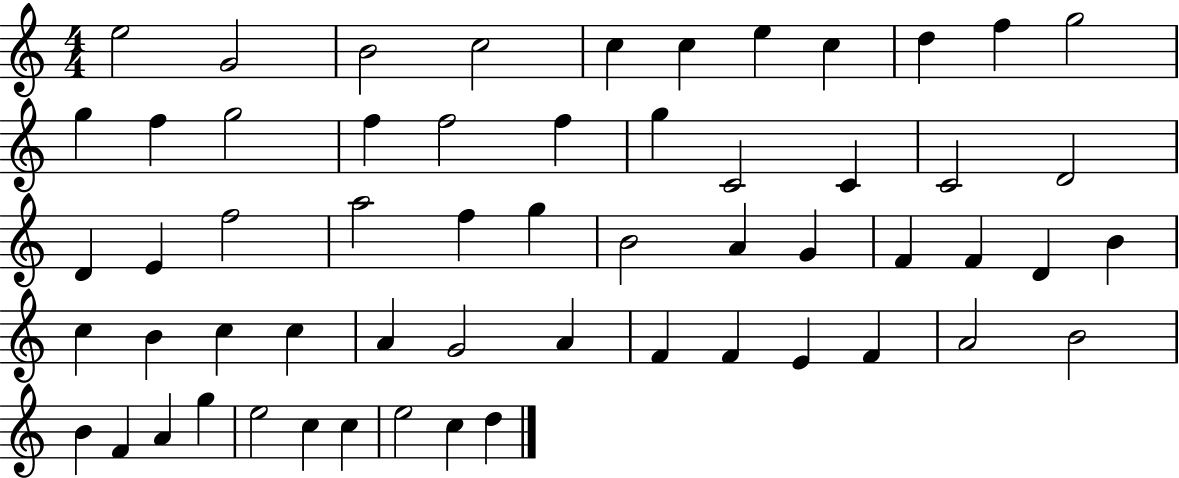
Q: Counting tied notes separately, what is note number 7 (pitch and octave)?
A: E5